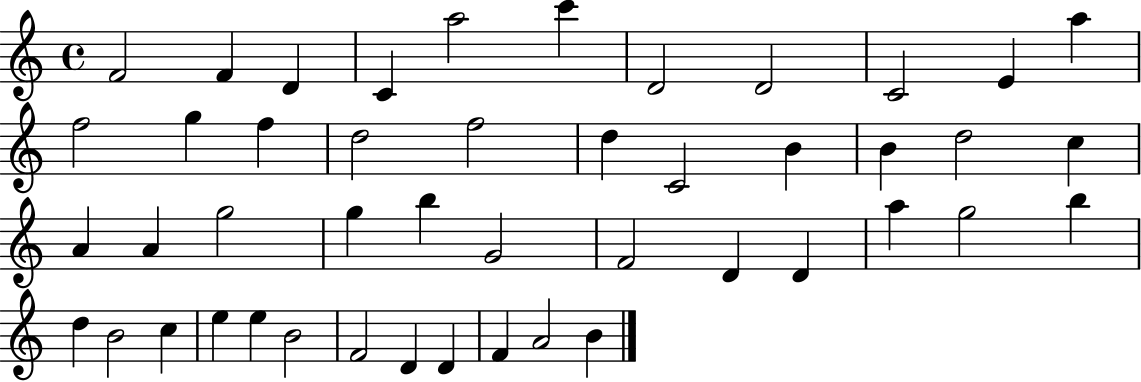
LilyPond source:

{
  \clef treble
  \time 4/4
  \defaultTimeSignature
  \key c \major
  f'2 f'4 d'4 | c'4 a''2 c'''4 | d'2 d'2 | c'2 e'4 a''4 | \break f''2 g''4 f''4 | d''2 f''2 | d''4 c'2 b'4 | b'4 d''2 c''4 | \break a'4 a'4 g''2 | g''4 b''4 g'2 | f'2 d'4 d'4 | a''4 g''2 b''4 | \break d''4 b'2 c''4 | e''4 e''4 b'2 | f'2 d'4 d'4 | f'4 a'2 b'4 | \break \bar "|."
}